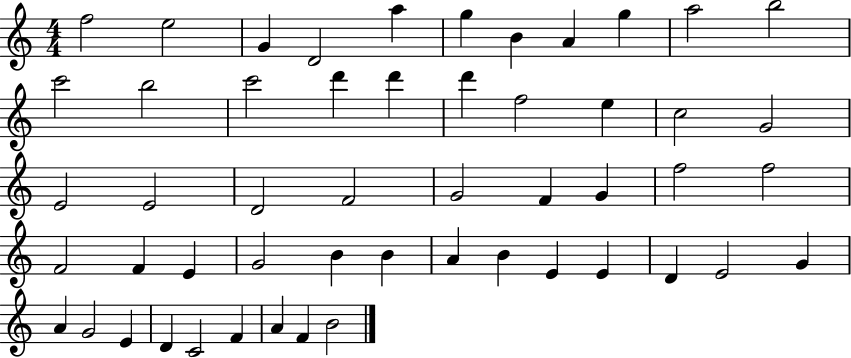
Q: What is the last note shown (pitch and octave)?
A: B4